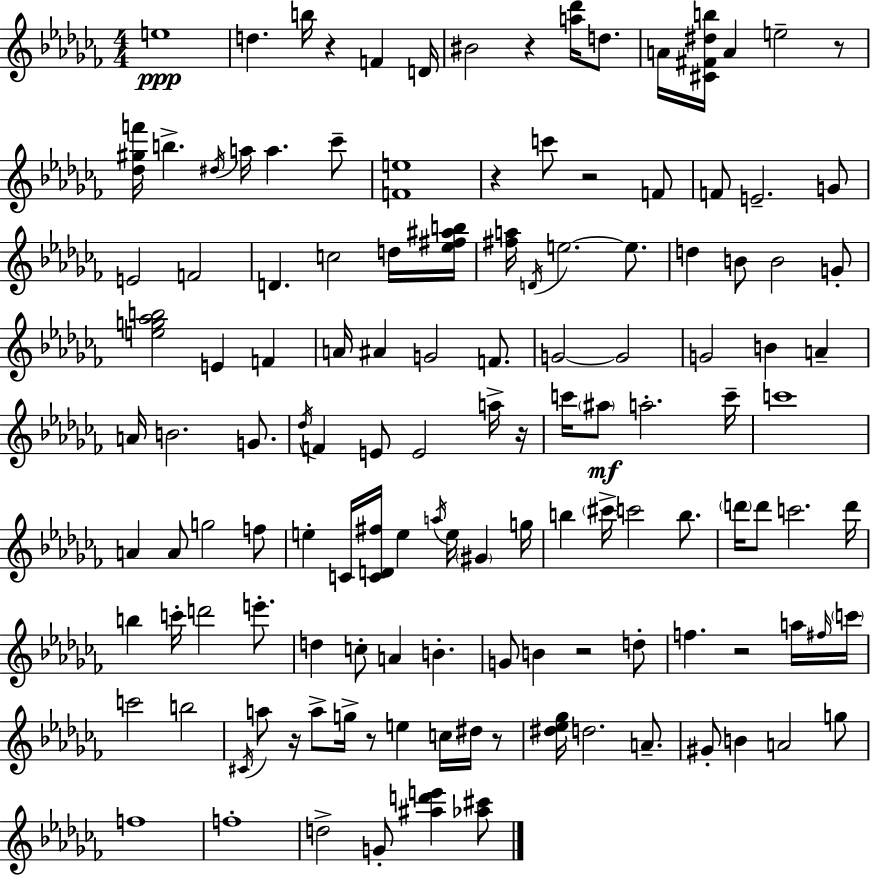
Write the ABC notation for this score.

X:1
T:
M:4/4
L:1/8
K:Abm
!ppp!=e8 | =d3 =b/2 z2 =F2 =D/2 | ^B4 z2 [=ad']/2 =d3/2 | =A/2 [^C^F^d=b]/2 =A2 !tenuto!=e4 z |
[d^g=f']/2 !accent!=b3 {/^d/2} =a/2 =a3 !tenuto!c' | [=F=e]8 | z2 =c' z4 =F | =F !tenuto!=E6 =G |
=E4 =F4 | =D3 =c4 =d/2 [e^f^a=b]/2 | [^f=a]/2 {/=D/2} =e6- =e3/2 | =d2 =B =B4 .=G |
[=e=ga=b]4 =E2 =F2 | =A/2 ^A2 =G4 =F3/2 | =G4- =G4 | =G4 =B2 !tenuto!=A2 |
=A/2 =B6 =G3/2 | {/d/2} =F2 =E =E4 !accent!=a/2 z/2 | =c'/2 !mf!^a .=a6 !tenuto!=c'/2 | =c'8 |
=A2 =A =g4 =f | .=e2 =C/2 [=C=D^f]/2 =e2 {/=a/2} =e/2 ^G2 =g/2 | =b2 !accent!^c'/2 =c'4 =b3/2 | =d'/2 =d' =c'6 =d'/2 |
=b2 .=c'/2 =d'4 .=e'3/2 | =d2 .=c =A2 .=B3 | =G =B2 z4 .=d | =f3 z4 =a/2 {^f/2} =c'/2 |
=c'4 =b4 | {/^C/2} =a z/2 !accent!=a !accent!=g/2 z =e2 =c/2 ^d/2 z | [^deg]/2 =d6 !tenuto!=A3/2 | .^G =B2 =A4 =g |
=f8 | .=f8 | !accent!=d4 .=G [^a=d'=e']2 [_a^c'] |]